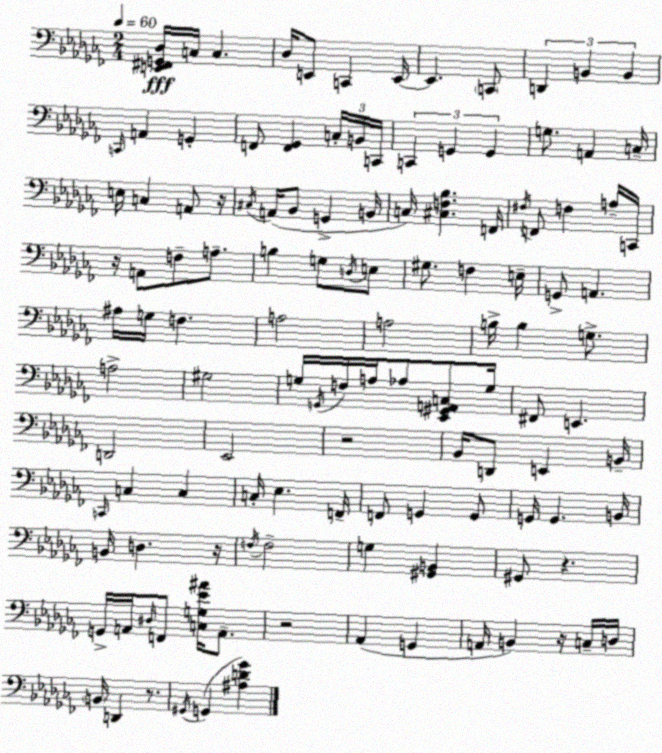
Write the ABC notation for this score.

X:1
T:
M:2/4
L:1/8
Q:1/4=60
K:Abm clef=bass
!fff![=E,,^F,,=G,,D,]/2 =C,/2 =C,3 | D,/2 =E,, =C,,2 =E,,/2- | =E,,3 =C,, | (3=D,,2 =B,,2 =B,,2 |
{=C,,/2} =A,,2 .=G,,2 | =F,, [=F,,G,,]2 (3.=C,/2 =B,,/2 =C,,/2 | (3=C,,2 =G,,2 =G,,2 | =G,3/2 =A,,2 !tenuto!=C,/2 |
=E,/2 =C,2 =A,, z/2 | {/^C,/2} (=A,,/2 B,, !accent!=G,,2 =B,,/2 | =C,/2) [^C,=F,B,]3 =F,,/2 | {/^F,/2} =F,, =F,2 !tenuto!=A,/2 =C,,/2 |
z/2 =A,, !tenuto!=F, !tenuto!=A,3/2 | =B,2 =G, {/=D,/2} =E, | ^G,3/2 =F,2 !tenuto!=E,/2 | !accent!=G,, =A,,3 |
^A,/2 =G,/2 =F,3 | =A,4 | =A,4 | !accent!=B,/2 =B,2 !accent!=G,3/2 |
!accent!=A,4 | ^G,4 | =G,/2 {/=G,,/2} =F,/2 =A,/2 _A, [E,,^G,,=A,,=C,] =G,/2 | ^F,, =E,,3 |
=D,,4 | E,,4 | z4 | B,,/2 =D,, =E,,2 !tenuto!=B,,/2 |
{=C,,/2} =C,2 =C,2 | .=C,/2 E,3 !tenuto!=F,,/2 | =F,, =G,,2 =G,, | =G,,/2 =G,,3 =B,,/2 |
=B,,/2 =D,3 z/2 | {/=F,/2} !tenuto!=F,4 | =G,2 [^G,,=B,,]2 | ^G,, z3 |
!accent!=G,,/2 =A,,/2 {^D,/2} =F,, [=C,=G,E^A]/2 !tenuto!=A,,3/2 | z4 | (A,,2 =G,,2 | =A,,/2 =B,,2) z/2 !tenuto!=C,/2 =D,/2 |
=B,,/2 =D,,2 z3/2 | {/^G,,/2} (=G,,2 [^A,=D_G]2) |]